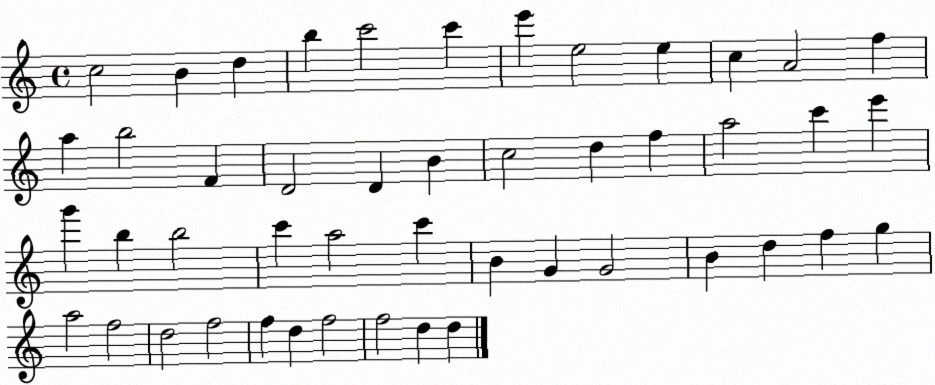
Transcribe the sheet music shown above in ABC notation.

X:1
T:
M:C
L:1/8
K:C
c4 B2 d2 | b2 c'4 c'2 | e'2 e4 e2 | c2 A4 f2 |
a2 b4 F2 | D4 D2 B2 | c4 d2 f2 | a4 c'2 e'2 |
g'2 b2 b4 | c'2 a4 c'2 | B2 G2 G4 | B2 d2 f2 g2 |
a4 f4 | d4 f4 | f2 d2 f4 | f4 d2 d2 |]